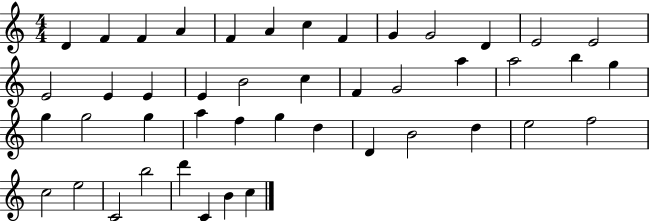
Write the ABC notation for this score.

X:1
T:
M:4/4
L:1/8
K:C
D2 F2 F2 A2 | F2 A2 c2 F2 | G2 G4 D2 | E4 E4 |
E4 E2 E2 | E2 B4 c2 | F2 G4 a2 | a4 b2 g2 |
g2 g4 g2 | a2 f2 g2 d2 | D2 B4 d2 | e4 f4 |
c4 e4 | C4 b4 | d'2 C2 B2 c2 |]